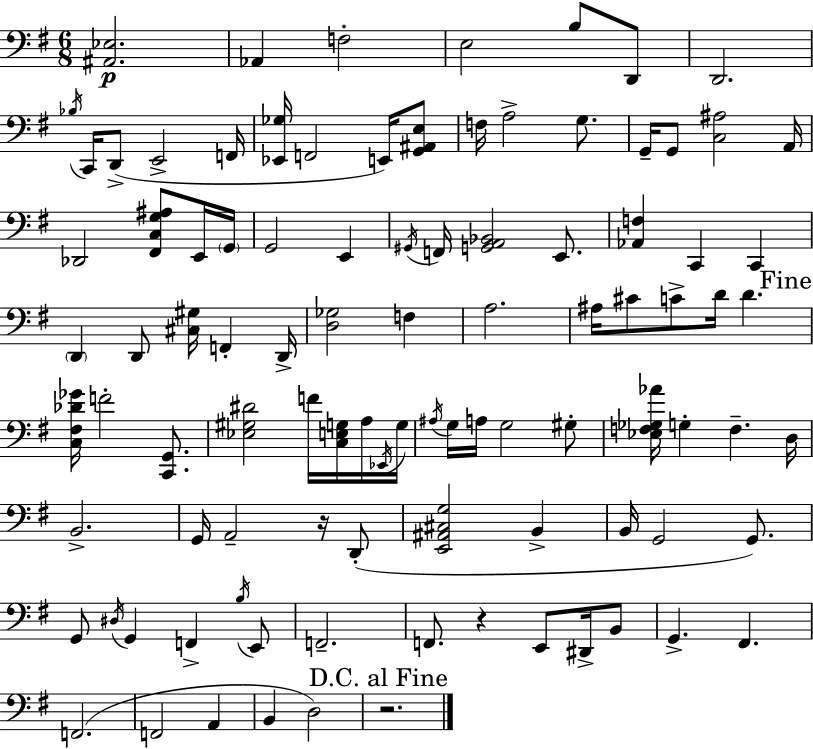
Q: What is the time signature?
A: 6/8